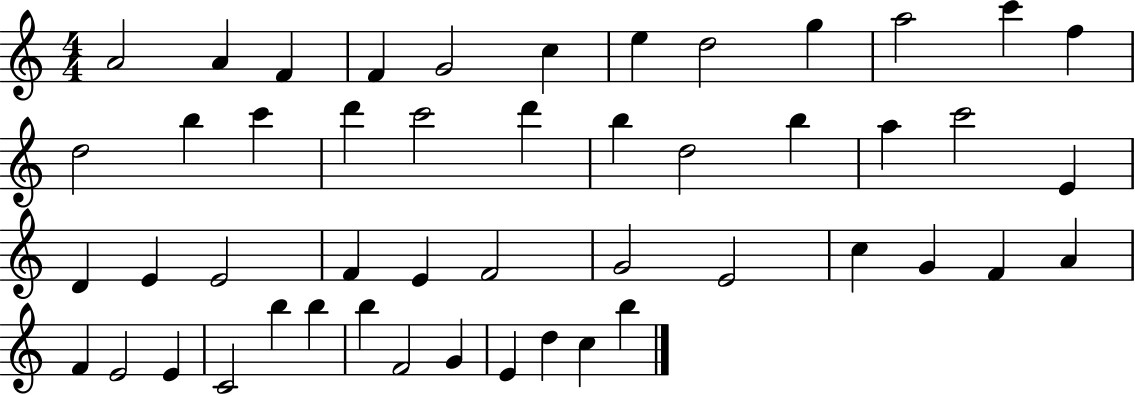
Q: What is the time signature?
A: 4/4